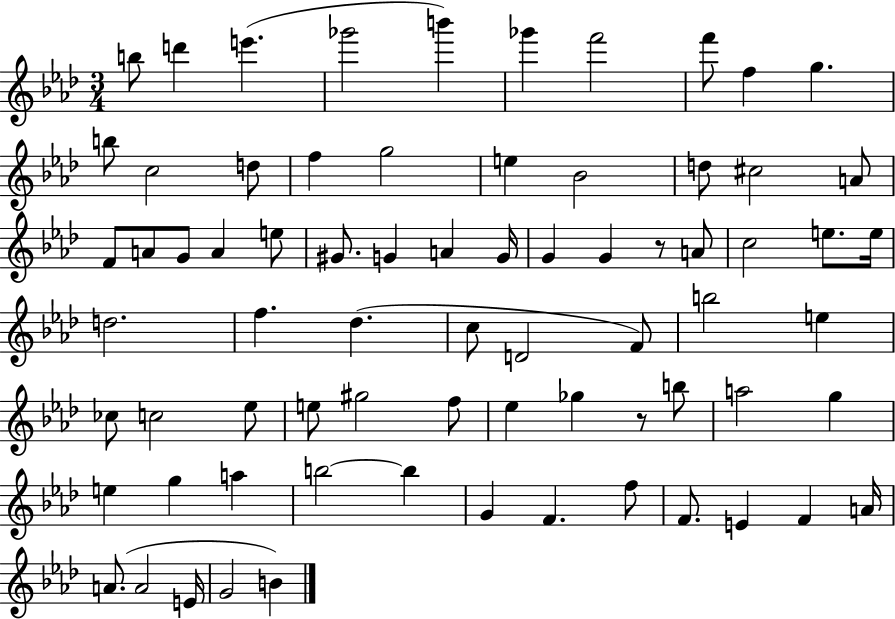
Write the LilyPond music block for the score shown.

{
  \clef treble
  \numericTimeSignature
  \time 3/4
  \key aes \major
  b''8 d'''4 e'''4.( | ges'''2 b'''4) | ges'''4 f'''2 | f'''8 f''4 g''4. | \break b''8 c''2 d''8 | f''4 g''2 | e''4 bes'2 | d''8 cis''2 a'8 | \break f'8 a'8 g'8 a'4 e''8 | gis'8. g'4 a'4 g'16 | g'4 g'4 r8 a'8 | c''2 e''8. e''16 | \break d''2. | f''4. des''4.( | c''8 d'2 f'8) | b''2 e''4 | \break ces''8 c''2 ees''8 | e''8 gis''2 f''8 | ees''4 ges''4 r8 b''8 | a''2 g''4 | \break e''4 g''4 a''4 | b''2~ b''4 | g'4 f'4. f''8 | f'8. e'4 f'4 a'16 | \break a'8.( a'2 e'16 | g'2 b'4) | \bar "|."
}